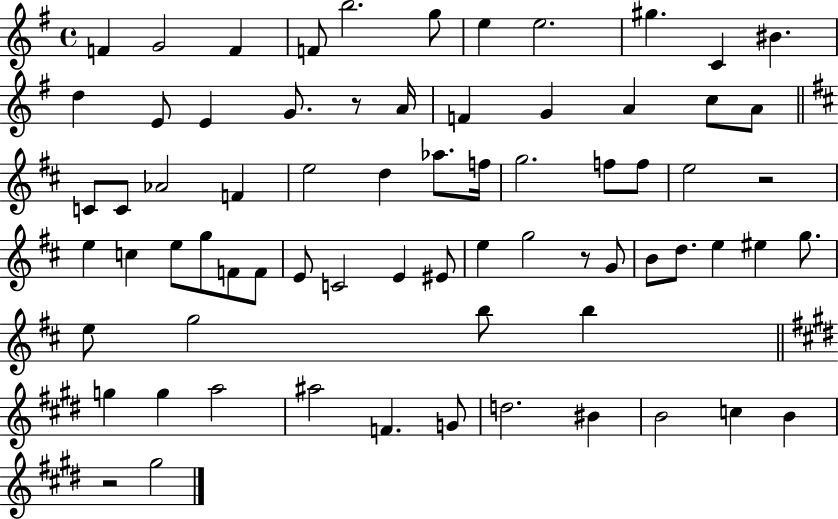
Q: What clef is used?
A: treble